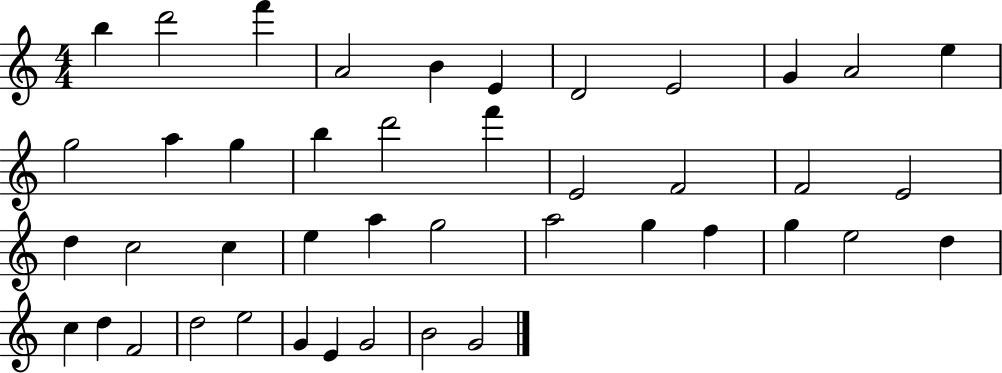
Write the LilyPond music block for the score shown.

{
  \clef treble
  \numericTimeSignature
  \time 4/4
  \key c \major
  b''4 d'''2 f'''4 | a'2 b'4 e'4 | d'2 e'2 | g'4 a'2 e''4 | \break g''2 a''4 g''4 | b''4 d'''2 f'''4 | e'2 f'2 | f'2 e'2 | \break d''4 c''2 c''4 | e''4 a''4 g''2 | a''2 g''4 f''4 | g''4 e''2 d''4 | \break c''4 d''4 f'2 | d''2 e''2 | g'4 e'4 g'2 | b'2 g'2 | \break \bar "|."
}